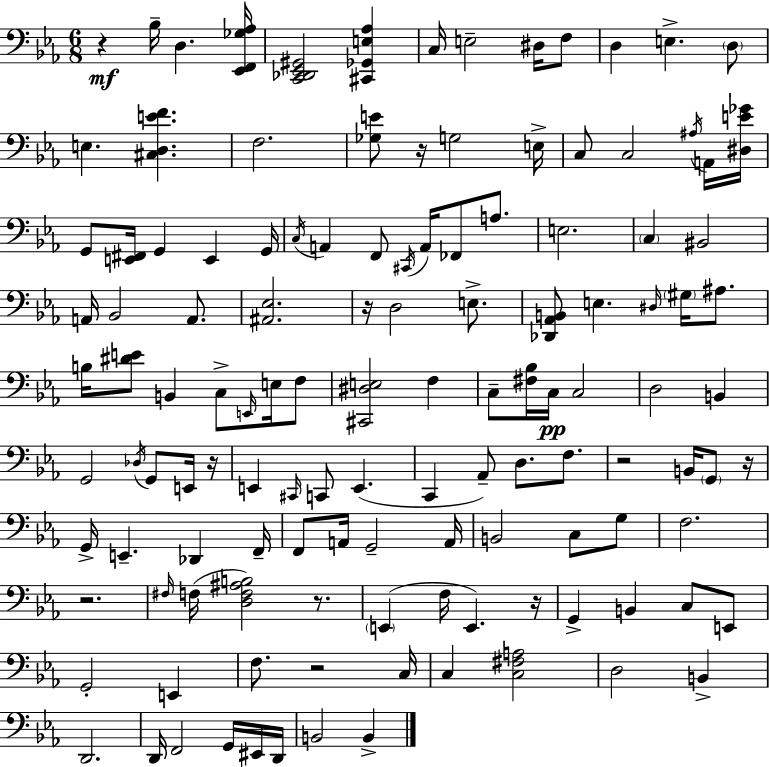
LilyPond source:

{
  \clef bass
  \numericTimeSignature
  \time 6/8
  \key c \minor
  r4\mf bes16-- d4. <ees, f, ges aes>16 | <c, des, ees, gis,>2 <cis, ges, e aes>4 | c16 e2-- dis16 f8 | d4 e4.-> \parenthesize d8 | \break e4. <cis d e' f'>4. | f2. | <ges e'>8 r16 g2 e16-> | c8 c2 \acciaccatura { ais16 } a,16 <dis e' ges'>16 | \break g,8 <e, fis,>16 g,4 e,4 g,16 | \acciaccatura { c16 } a,4 f,8 \acciaccatura { cis,16 } a,16 fes,8 a8. | e2. | \parenthesize c4 bis,2 | \break a,16 bes,2 a,8. | <ais, ees>2. | r16 d2 e8.-> | <des, aes, b,>8 e4. \grace { dis16 } \parenthesize gis16 ais8. | \break b16 <dis' e'>8 b,4 c8-> \grace { e,16 } e16 f8 | <cis, dis e>2 f4 | c8-- <fis bes>16 c16\pp c2 | d2 b,4 | \break g,2 \acciaccatura { des16 } g,8 e,16 r16 | e,4 \grace { cis,16 } c,8 e,4.( | c,4 aes,8--) d8. f8. | r2 b,16 \parenthesize g,8 r16 | \break g,16-> e,4.-- des,4 f,16-- | f,8 a,16 g,2-- a,16 | b,2 c8 g8 | f2. | \break r2. | \grace { fis16 }( f16 <d f ais b>2) r8. | \parenthesize e,4( f16 e,4.) r16 | g,4-> b,4 c8 e,8 | \break g,2-. e,4 | f8. r2 c16 | c4 <c fis a>2 | d2 b,4-> | \break d,2. | d,16 f,2 g,16 eis,16 d,16 | b,2 b,4-> | \bar "|."
}